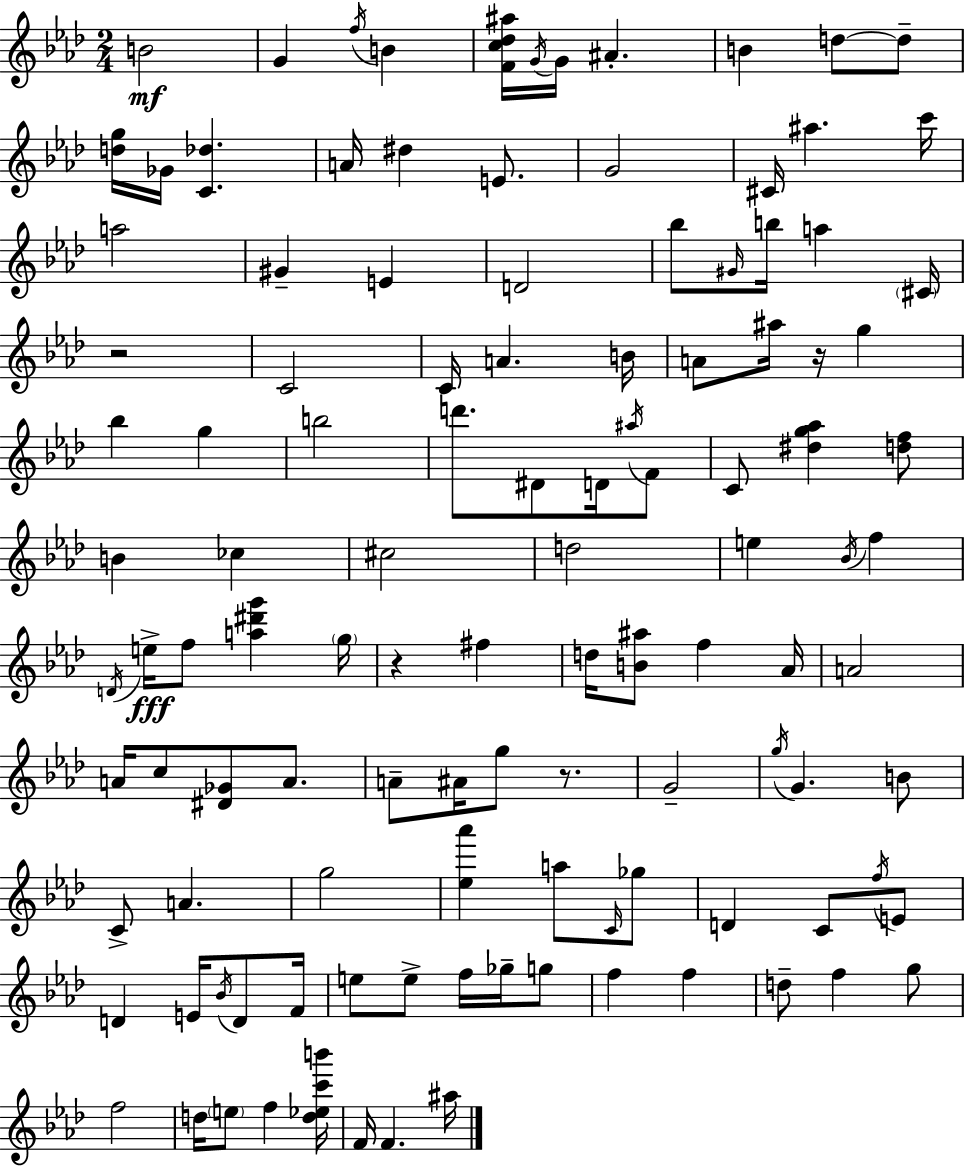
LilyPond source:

{
  \clef treble
  \numericTimeSignature
  \time 2/4
  \key aes \major
  b'2\mf | g'4 \acciaccatura { f''16 } b'4 | <f' c'' des'' ais''>16 \acciaccatura { g'16 } g'16 ais'4.-. | b'4 d''8~ d''8-- | \break <d'' g''>16 ges'16 <c' des''>4. | a'16 dis''4 e'8. | g'2 | cis'16 ais''4. c'''16 | \break a''2 | gis'4-- e'4 | d'2 | bes''8 \grace { gis'16 } b''16 a''4 \parenthesize cis'16 | \break r2 | c'2 | c'16 a'4. b'16 | a'8 ais''16 r16 g''4 | \break bes''4 g''4 | b''2 | d'''8. dis'8 d'16 \acciaccatura { ais''16 } f'8 | c'8 <dis'' g'' aes''>4 <d'' f''>8 | \break b'4 ces''4 | cis''2 | d''2 | e''4 \acciaccatura { bes'16 } f''4 | \break \acciaccatura { d'16 }\fff e''16-> f''8 <a'' dis''' g'''>4 \parenthesize g''16 | r4 fis''4 | d''16 <b' ais''>8 f''4 aes'16 | a'2 | \break a'16 c''8 <dis' ges'>8 a'8. | a'8-- ais'16 g''8 r8. | g'2-- | \acciaccatura { g''16 } g'4. b'8 | \break c'8-> a'4. | g''2 | <ees'' aes'''>4 a''8 \grace { c'16 } ges''8 | d'4 c'8 \acciaccatura { f''16 } e'8 | \break d'4 e'16 \acciaccatura { bes'16 } d'8 f'16 | e''8 e''8-> f''16 ges''16-- g''8 | f''4 f''4 | d''8-- f''4 g''8 | \break f''2 | d''16 \parenthesize e''8 f''4 <d'' ees'' c''' b'''>16 | f'16 f'4. ais''16 | \bar "|."
}